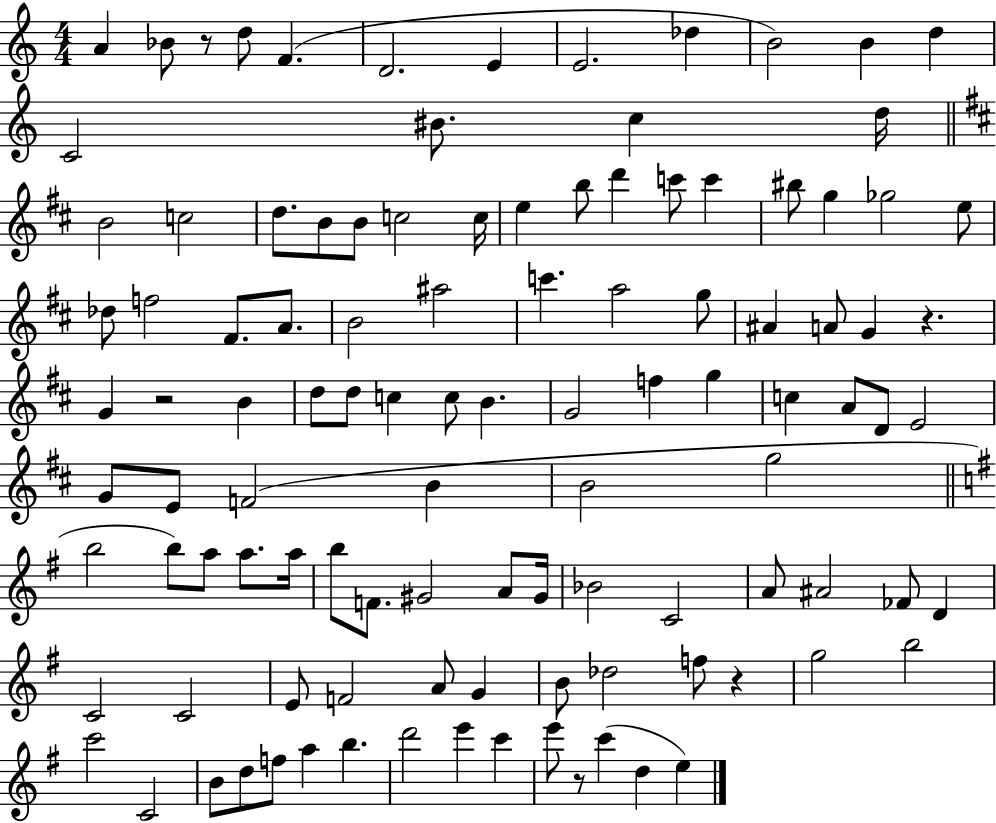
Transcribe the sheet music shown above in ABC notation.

X:1
T:
M:4/4
L:1/8
K:C
A2 _B z d (F3 | D6 E2 | E6 _d2 | B4) B2 d2 |
C4 ^B3/2 c2 d/2 ||
K:D
B4 =c4 | d3/2 B B =c4 =c/2 | e2 b d'2 =c' =c'2 | ^b g2 _g4 e |
_d =f4 ^F3/2 A3/2 | B4 ^a4 | =c'3 a4 g | ^A2 =A G2 z3 |
G2 z4 B2 | d d =c2 =c B3 | G4 =f2 g2 | =c2 A D E4 |
G E (=F4 B2 | B4 g4 ||
K:G
b4 b) a a3/2 a/2 | b =F3/2 ^G4 A ^G/2 | _B4 C4 | A ^A4 _F D2 |
C4 C4 | E =F4 A G2 | B _d4 =f z2 | g4 b4 |
c'4 C4 | B d =f a2 b3 | d'4 e'2 c'2 | e' z (c'2 d2 e2) |]